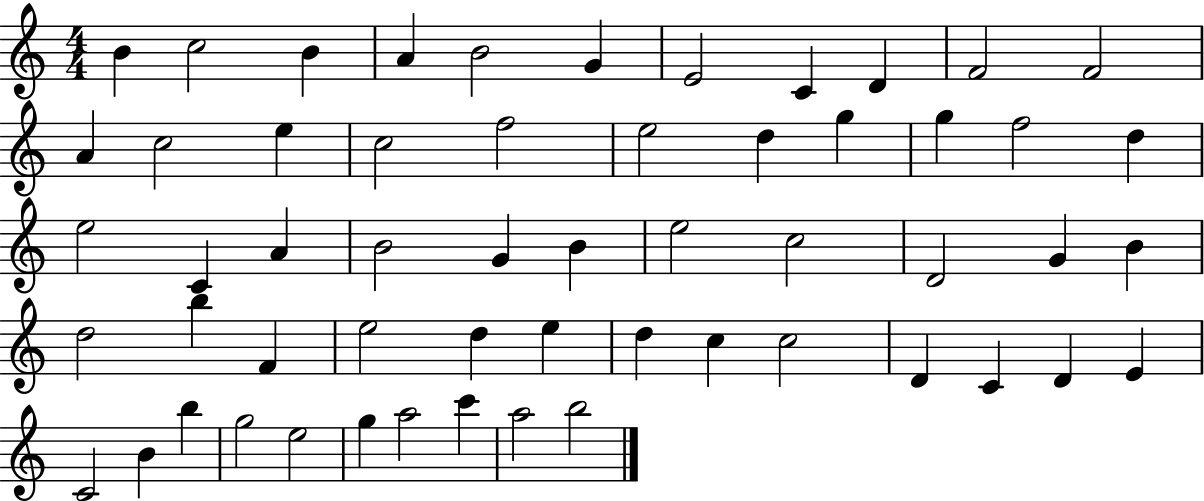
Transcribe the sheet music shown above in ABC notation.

X:1
T:
M:4/4
L:1/8
K:C
B2 c4 B2 | A2 B4 G2 | E4 C2 D2 | F4 F4 |
A2 c4 e2 | c4 f4 | e4 d2 g2 | g2 f4 d2 |
e4 C2 A2 | B4 G2 B2 | e4 c4 | D4 G2 B2 |
d4 b2 F2 | e4 d2 e2 | d2 c2 c4 | D2 C2 D2 E2 |
C4 B2 b2 | g4 e4 | g2 a4 c'2 | a4 b4 |]